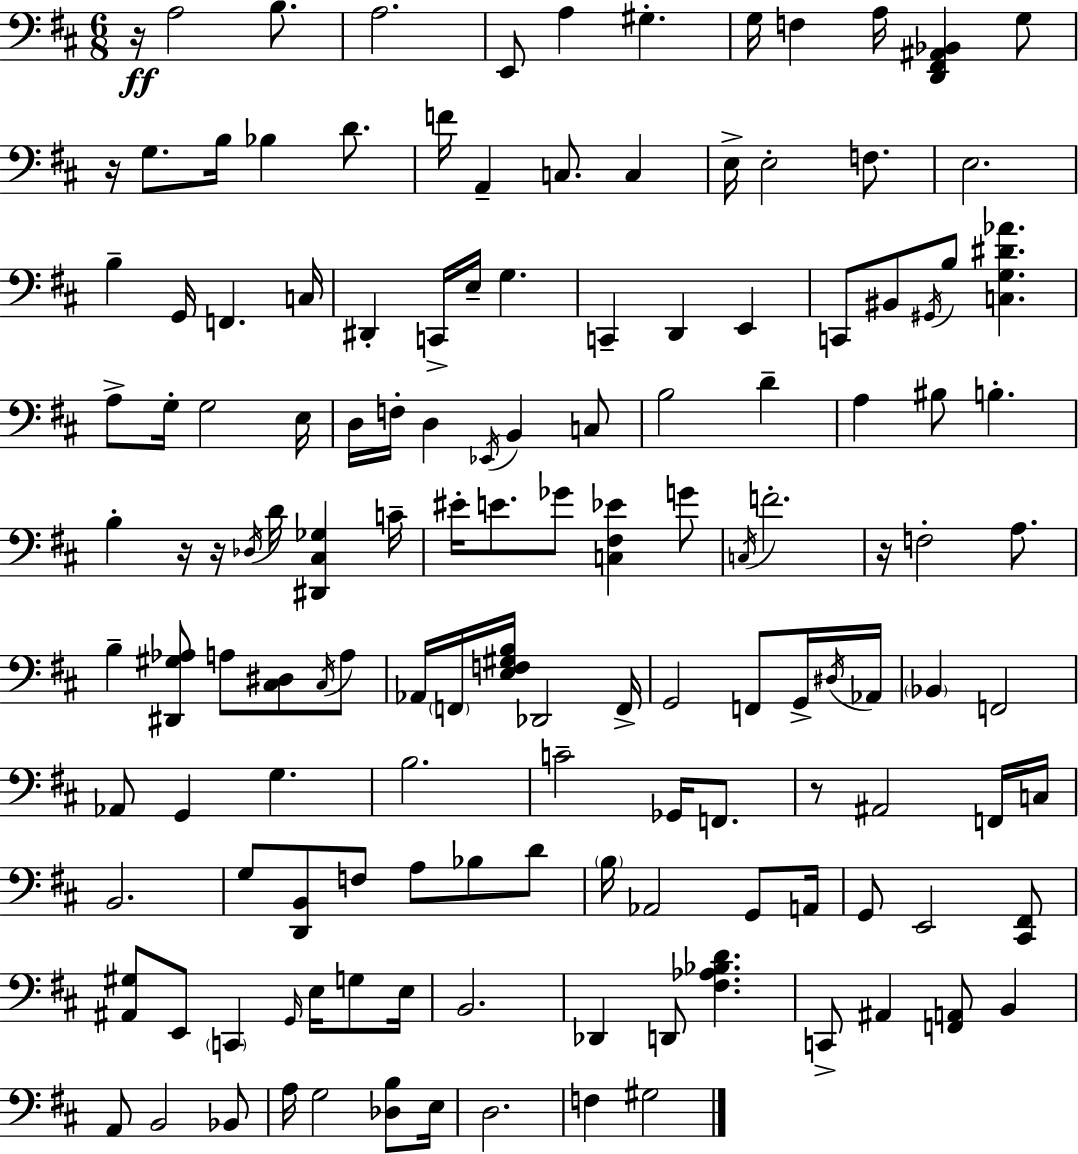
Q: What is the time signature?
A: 6/8